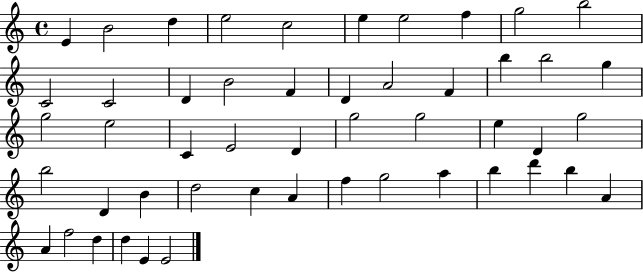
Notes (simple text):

E4/q B4/h D5/q E5/h C5/h E5/q E5/h F5/q G5/h B5/h C4/h C4/h D4/q B4/h F4/q D4/q A4/h F4/q B5/q B5/h G5/q G5/h E5/h C4/q E4/h D4/q G5/h G5/h E5/q D4/q G5/h B5/h D4/q B4/q D5/h C5/q A4/q F5/q G5/h A5/q B5/q D6/q B5/q A4/q A4/q F5/h D5/q D5/q E4/q E4/h